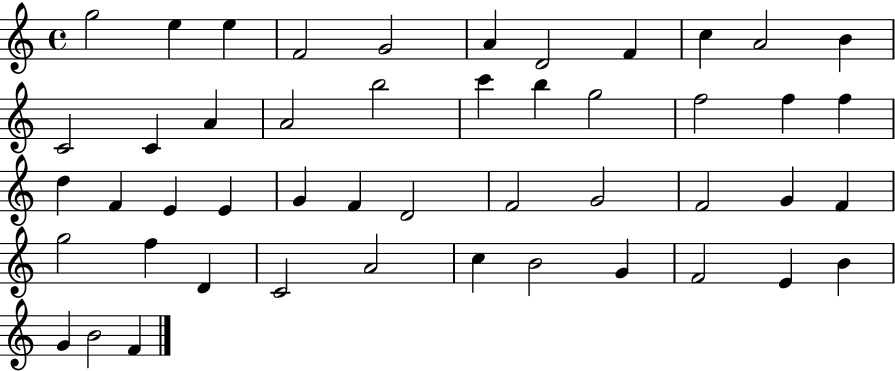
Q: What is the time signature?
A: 4/4